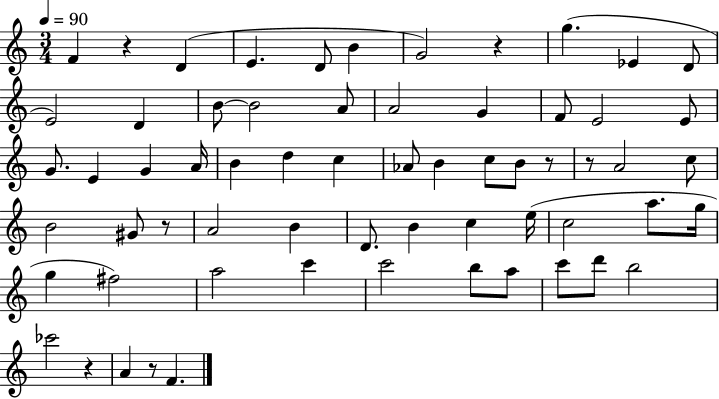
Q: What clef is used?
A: treble